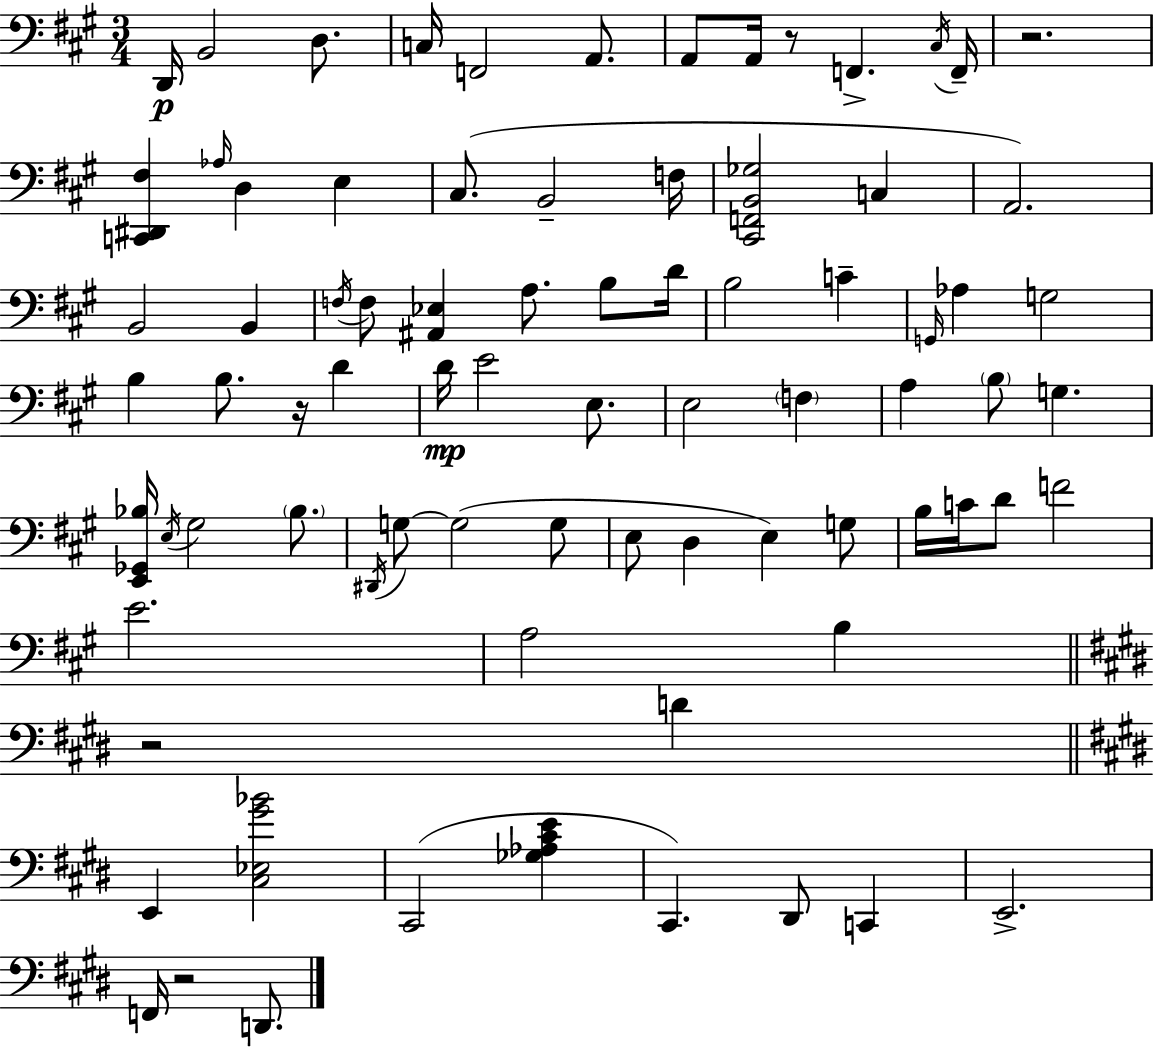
D2/s B2/h D3/e. C3/s F2/h A2/e. A2/e A2/s R/e F2/q. {C#3/s} F2/s R/h. [C2,D#2,F#3]/q {Ab3/s} D3/q E3/q C#3/e. B2/h F3/s [C#2,F2,B2,Gb3]/h C3/q A2/h. B2/h B2/q {F3/s} F3/e [A#2,Eb3]/q A3/e. B3/e D4/s B3/h C4/q {G2/s} Ab3/q G3/h B3/q B3/e. R/s D4/q D4/s E4/h E3/e. E3/h F3/q A3/q B3/e G3/q. [E2,Gb2,Bb3]/s {E3/s} G#3/h Bb3/e. {D#2/s} G3/e G3/h G3/e E3/e D3/q E3/q G3/e B3/s C4/s D4/e F4/h E4/h. A3/h B3/q R/h D4/q E2/q [C#3,Eb3,G#4,Bb4]/h C#2/h [Gb3,Ab3,C#4,E4]/q C#2/q. D#2/e C2/q E2/h. F2/s R/h D2/e.